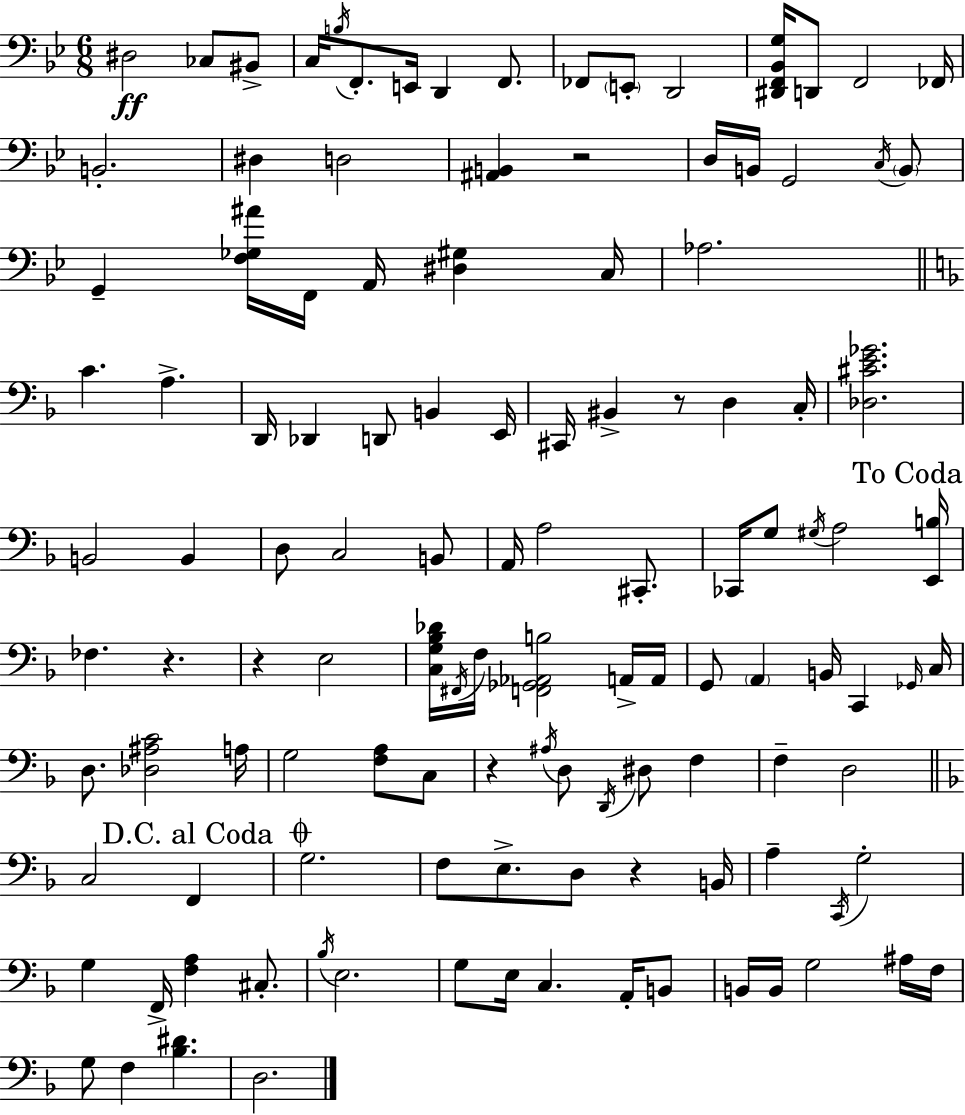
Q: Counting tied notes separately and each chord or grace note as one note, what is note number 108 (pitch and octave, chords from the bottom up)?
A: G3